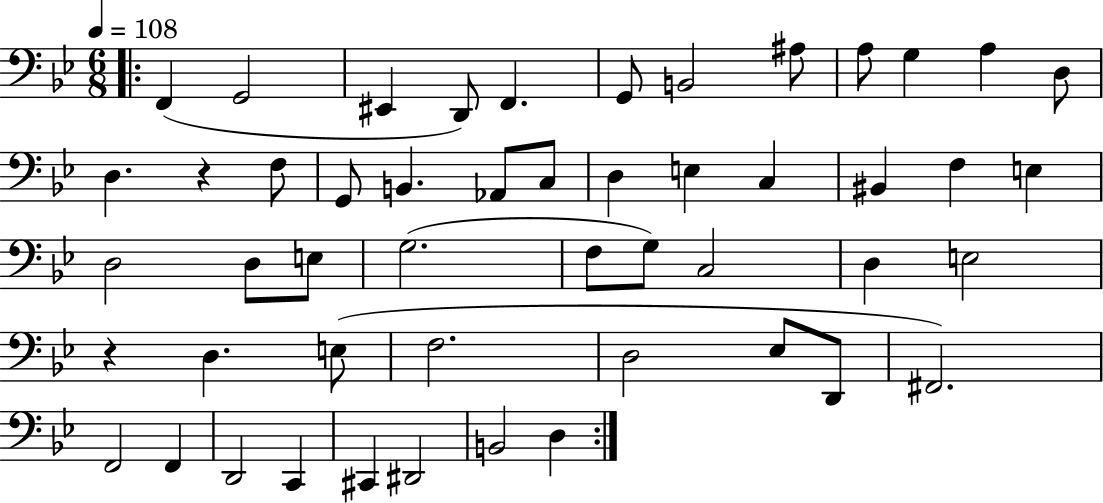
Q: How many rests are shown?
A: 2